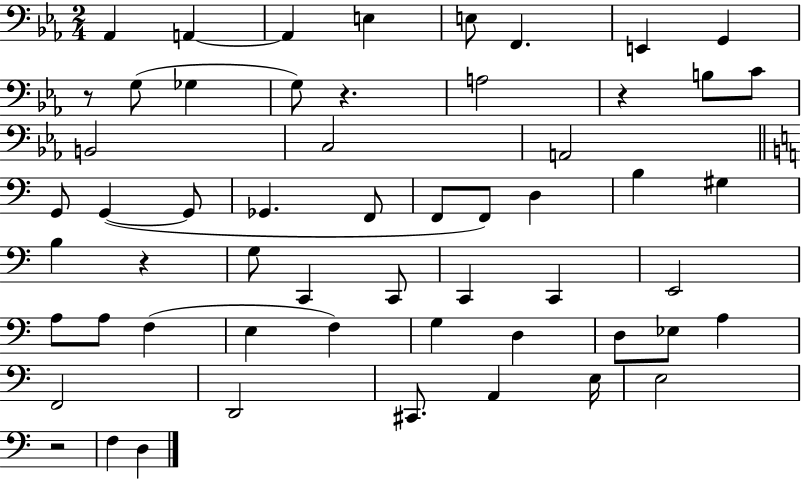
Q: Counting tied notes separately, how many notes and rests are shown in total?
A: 57